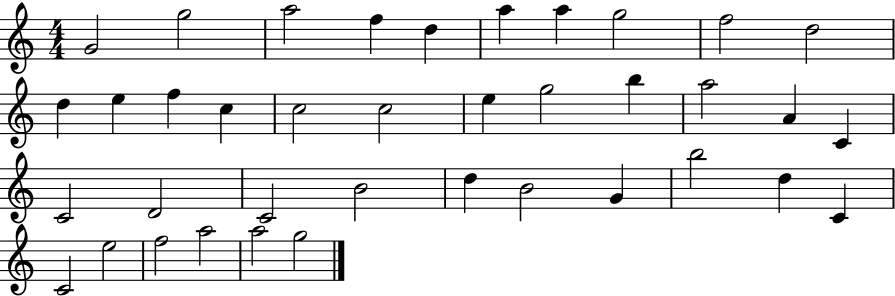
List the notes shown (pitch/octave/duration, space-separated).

G4/h G5/h A5/h F5/q D5/q A5/q A5/q G5/h F5/h D5/h D5/q E5/q F5/q C5/q C5/h C5/h E5/q G5/h B5/q A5/h A4/q C4/q C4/h D4/h C4/h B4/h D5/q B4/h G4/q B5/h D5/q C4/q C4/h E5/h F5/h A5/h A5/h G5/h